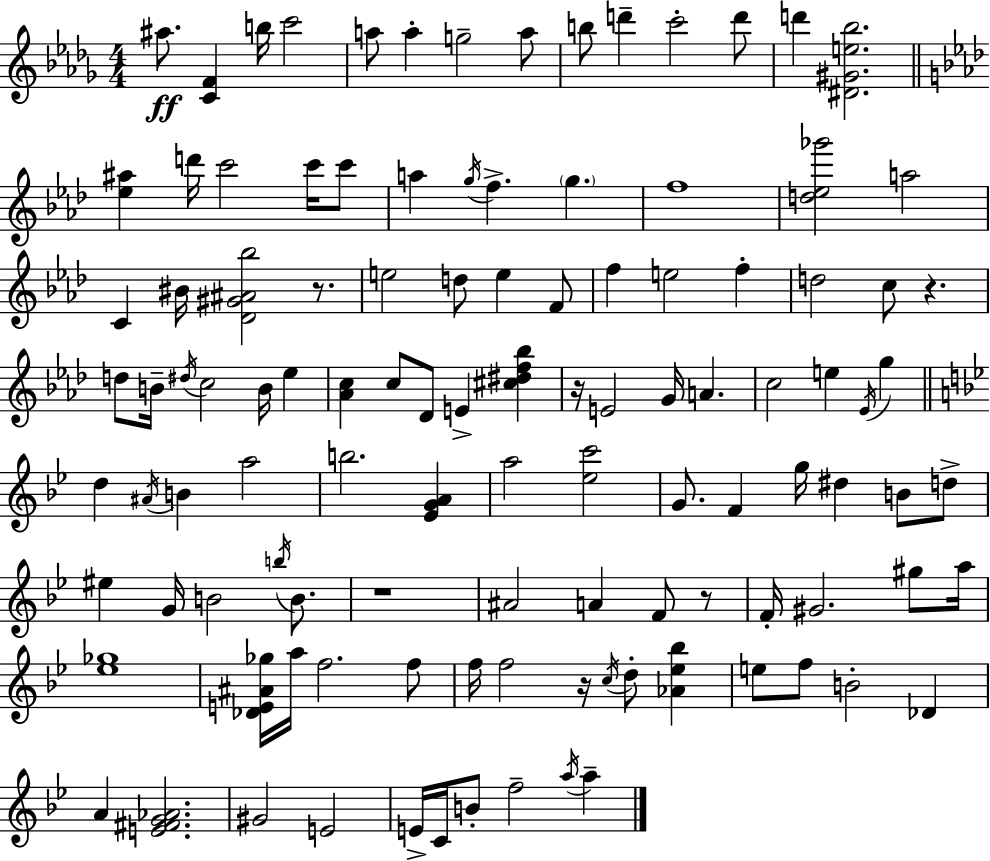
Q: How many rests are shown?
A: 6